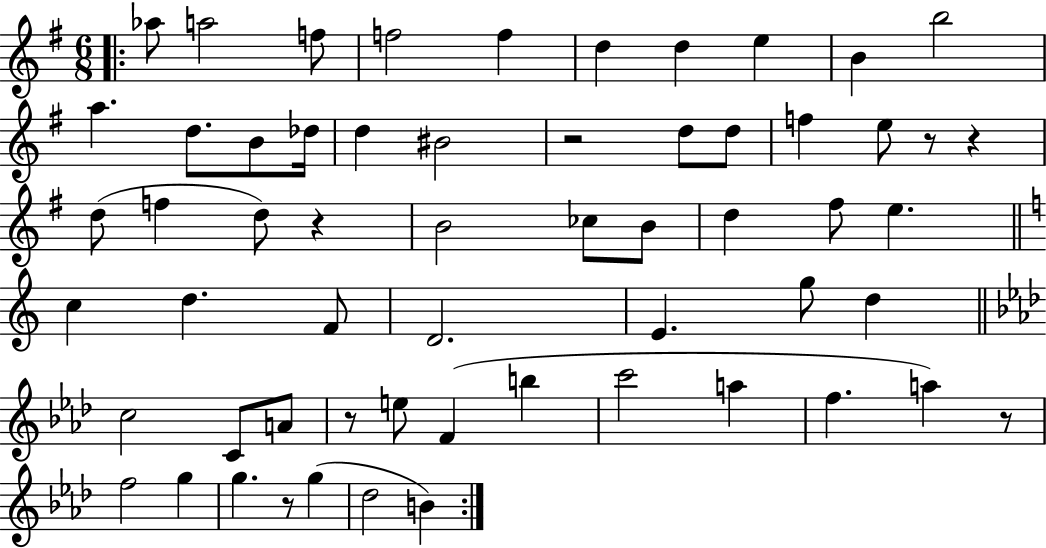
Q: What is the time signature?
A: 6/8